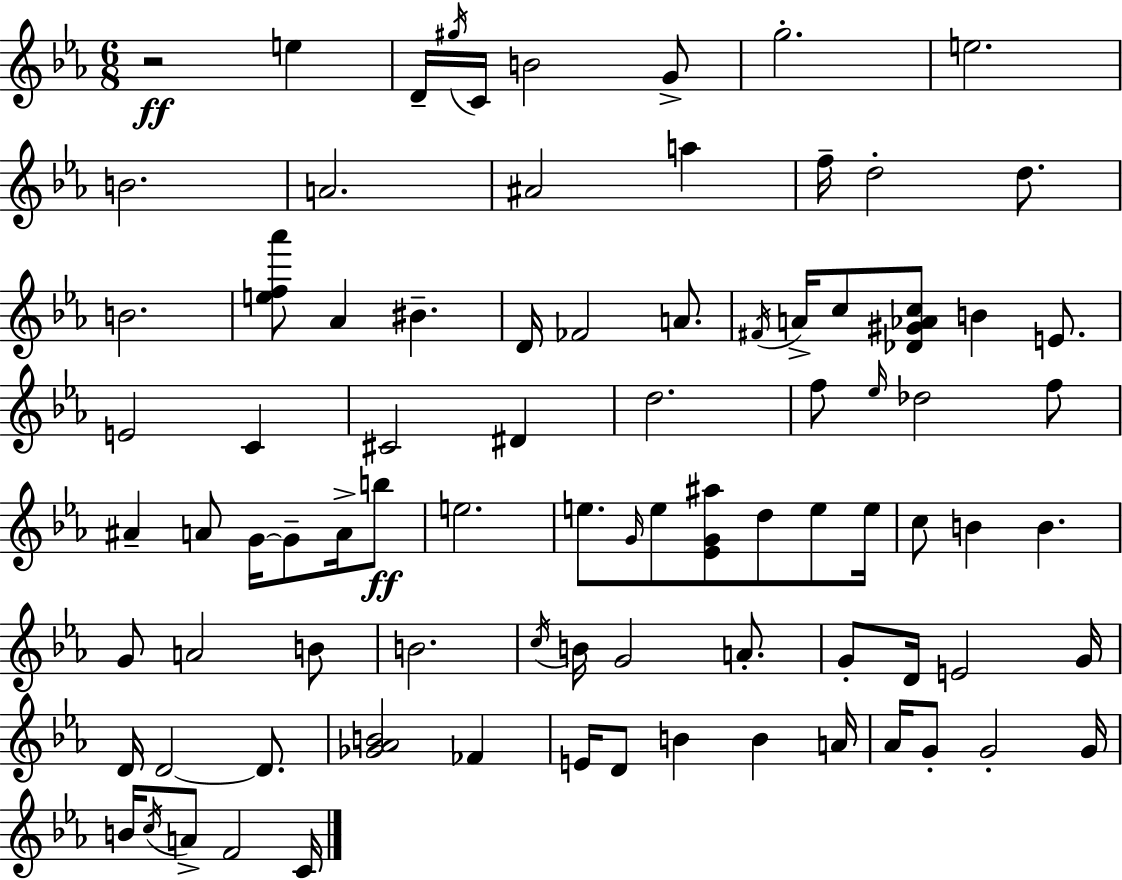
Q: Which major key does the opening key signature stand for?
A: Eb major